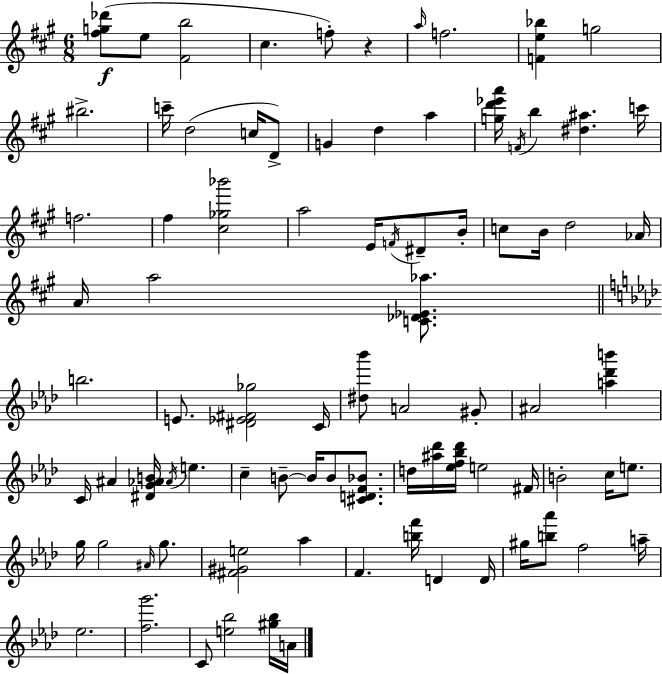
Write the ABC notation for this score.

X:1
T:
M:6/8
L:1/8
K:A
(!f![f=g_d'] e [Fb]4 | c3 .=f) z2 | {a/2} =f6 | [=Fe_b]2 =g4 |
!accent!^b6 | !tenuto!=c'/2 (d4 =c/2 !accent!D) | =G2 d2 a2 | [=gd'_e'a']/2 {/=F/2} b2 [^d^a]3 =c'/2 |
=f6 | f2 [c_g_b']4 | a4 E/2 {/=F/2} !tenuto!^D .B/2 | =c B/2 d4 _A/2 |
A/2 a4 [=C_D_E_a]3/2 ||
K:Ab
=b6 | =E3/2 [^D_E^F_g]4 C/2 | [^db'] =A4 .^G | ^A4 [=ad'=b']2 |
C/2 ^A2 [^DG_A=B]/2 {/_A/2} =e3 | !tenuto!c2 !tenuto!=B- =B/2 =B [^C=DF_B]3/2 | =d/2 [^a_d']/2 [efb_d']/2 =e4 ^F/2 | .=B4 c/2 =e3/2 |
g/2 g4 {^A/2} g3/2 | [^F^G=e]4 a2 | F3 [=bf']/2 =D2 =D/2 | ^g/2 [=ba'] f4 !tenuto!=a/2 |
e6 | [fg']6 | C [=eb]4 [^gb]/2 =A/2 |]